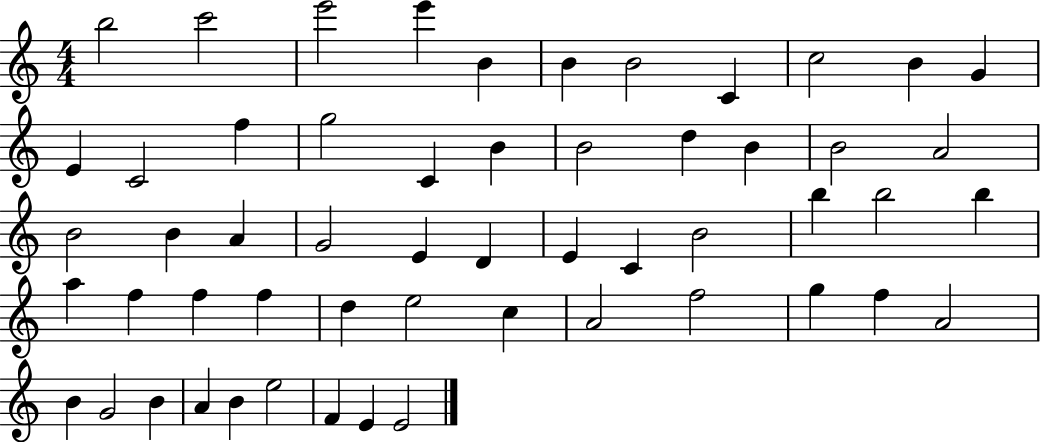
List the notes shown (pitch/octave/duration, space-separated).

B5/h C6/h E6/h E6/q B4/q B4/q B4/h C4/q C5/h B4/q G4/q E4/q C4/h F5/q G5/h C4/q B4/q B4/h D5/q B4/q B4/h A4/h B4/h B4/q A4/q G4/h E4/q D4/q E4/q C4/q B4/h B5/q B5/h B5/q A5/q F5/q F5/q F5/q D5/q E5/h C5/q A4/h F5/h G5/q F5/q A4/h B4/q G4/h B4/q A4/q B4/q E5/h F4/q E4/q E4/h